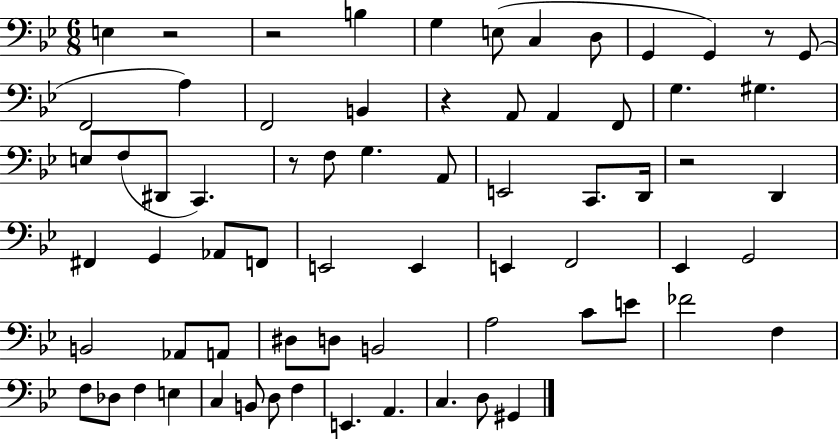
{
  \clef bass
  \numericTimeSignature
  \time 6/8
  \key bes \major
  e4 r2 | r2 b4 | g4 e8( c4 d8 | g,4 g,4) r8 g,8( | \break f,2 a4) | f,2 b,4 | r4 a,8 a,4 f,8 | g4. gis4. | \break e8 f8( dis,8 c,4.) | r8 f8 g4. a,8 | e,2 c,8. d,16 | r2 d,4 | \break fis,4 g,4 aes,8 f,8 | e,2 e,4 | e,4 f,2 | ees,4 g,2 | \break b,2 aes,8 a,8 | dis8 d8 b,2 | a2 c'8 e'8 | fes'2 f4 | \break f8 des8 f4 e4 | c4 b,8 d8 f4 | e,4. a,4. | c4. d8 gis,4 | \break \bar "|."
}